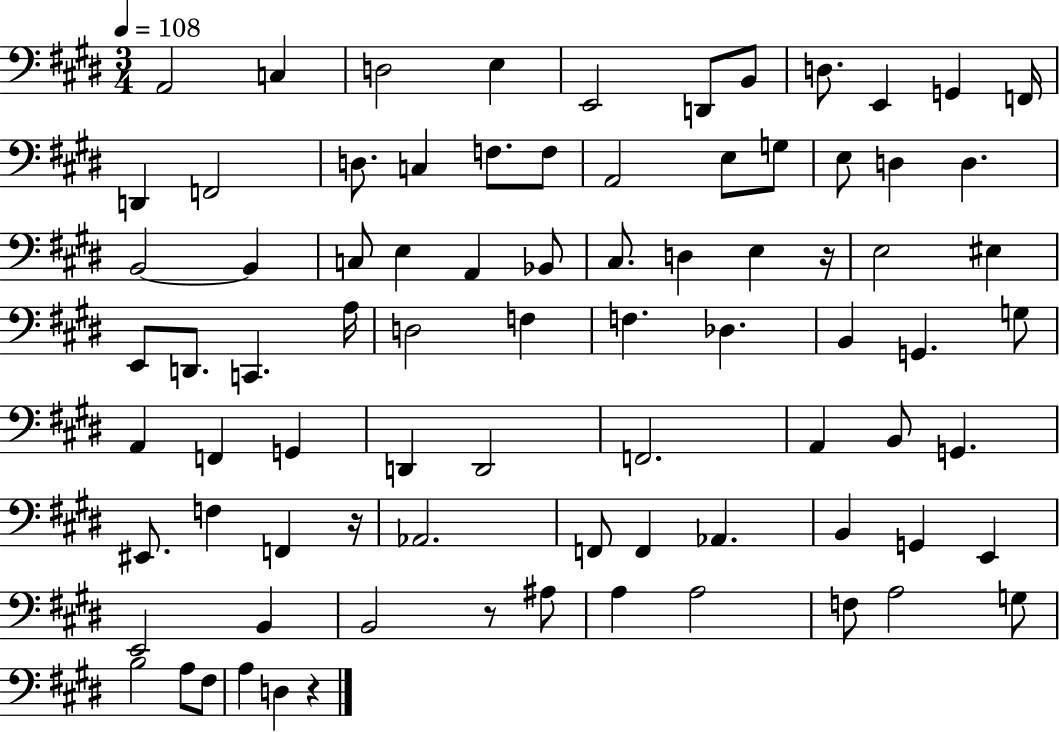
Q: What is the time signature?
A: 3/4